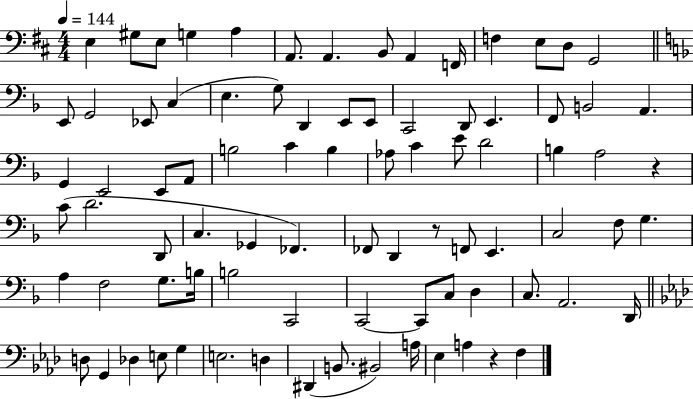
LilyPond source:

{
  \clef bass
  \numericTimeSignature
  \time 4/4
  \key d \major
  \tempo 4 = 144
  e4 gis8 e8 g4 a4 | a,8. a,4. b,8 a,4 f,16 | f4 e8 d8 g,2 | \bar "||" \break \key f \major e,8 g,2 ees,8 c4( | e4. g8) d,4 e,8 e,8 | c,2 d,8 e,4. | f,8 b,2 a,4. | \break g,4 e,2 e,8 a,8 | b2 c'4 b4 | aes8 c'4 e'8 d'2 | b4 a2 r4 | \break c'8( d'2. d,8 | c4. ges,4 fes,4.) | fes,8 d,4 r8 f,8 e,4. | c2 f8 g4. | \break a4 f2 g8. b16 | b2 c,2 | c,2~ c,8 c8 d4 | c8. a,2. d,16 | \break \bar "||" \break \key f \minor d8 g,4 des4 e8 g4 | e2. d4 | dis,4( b,8. bis,2) a16 | ees4 a4 r4 f4 | \break \bar "|."
}